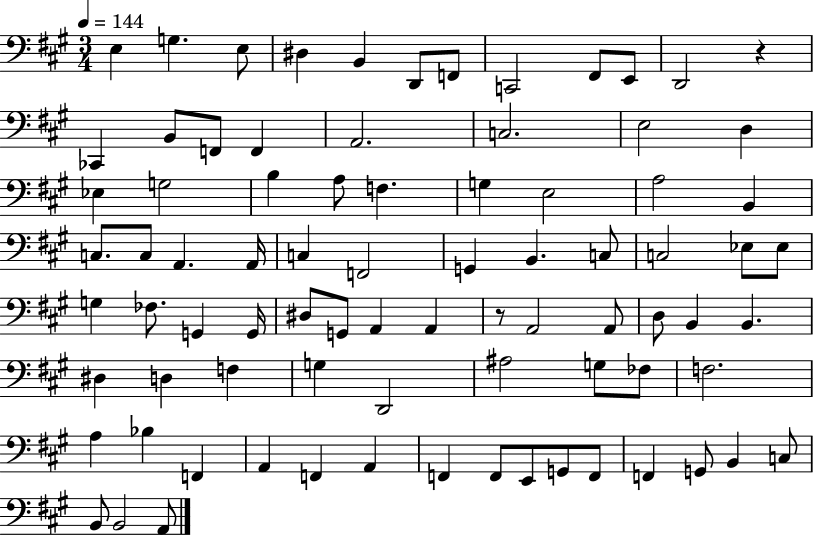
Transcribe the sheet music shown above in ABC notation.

X:1
T:
M:3/4
L:1/8
Q:1/4=144
K:A clef=bass
E,2 =G,3 E, | ^D,2 B,,2 =D,, =F,, | =C,,4 F,, E,, | D,,4 z2 |
_C,,2 B,, =F,, =F,,2 | A,,6 | =C,6 | E,4 D,2 |
_E,2 =G,4 | B,2 A, =F,3 | =G,2 E,4 | A,4 B,,2 |
=C,3/2 =C, A,,3 A,,/2 | =C,2 =F,,4 | =G,,2 B,,3 =C, | =C,4 _E, _E, |
=G,2 _F,3/2 =G,,2 =G,,/2 | ^D, =G,, A,,2 A,,2 | z A,,4 A,, | D, B,,2 B,,3 |
^D,2 =D,2 =F,2 | =G,2 D,,4 | ^A,4 =G, _F, | =F,6 |
A,2 _B,2 =F,,2 | A,,2 =F,,2 A,,2 | =F,,2 =F,, E,, =G,, =F,, | =F,,2 =G,, B,,2 =C, |
B,, B,,4 A,, |]